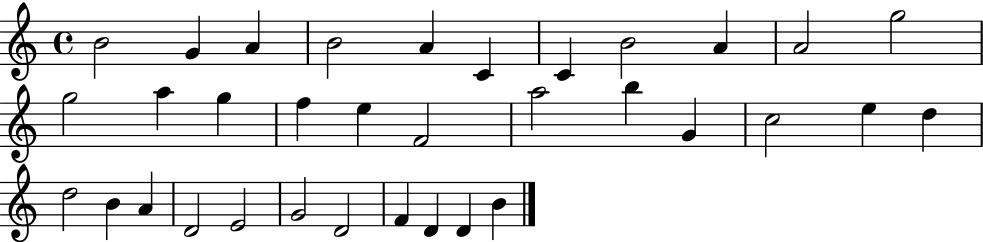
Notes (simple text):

B4/h G4/q A4/q B4/h A4/q C4/q C4/q B4/h A4/q A4/h G5/h G5/h A5/q G5/q F5/q E5/q F4/h A5/h B5/q G4/q C5/h E5/q D5/q D5/h B4/q A4/q D4/h E4/h G4/h D4/h F4/q D4/q D4/q B4/q